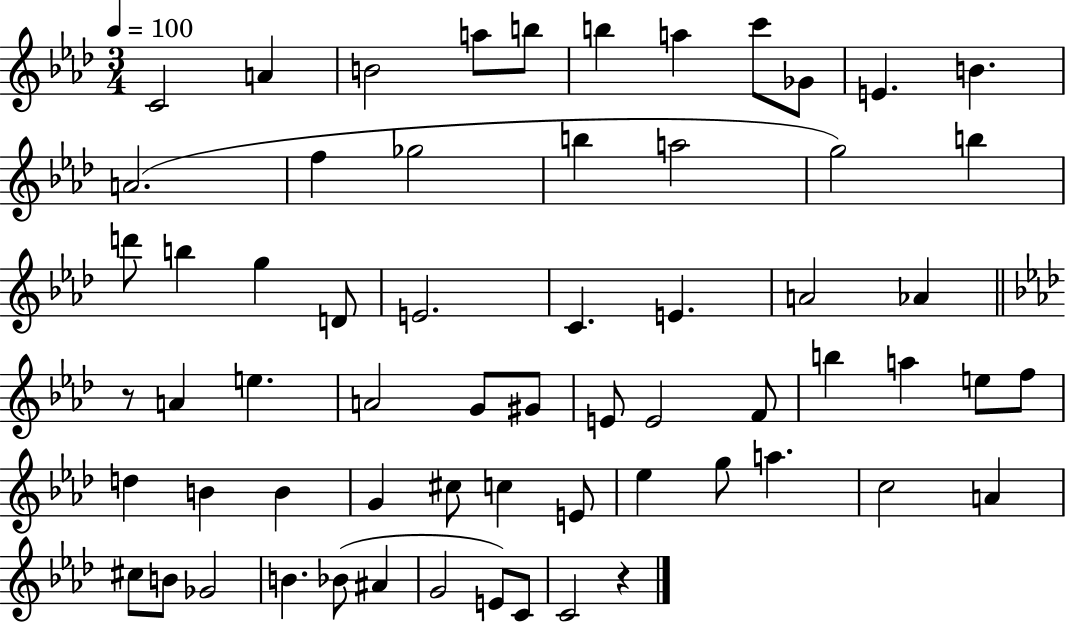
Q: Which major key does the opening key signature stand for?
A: Ab major